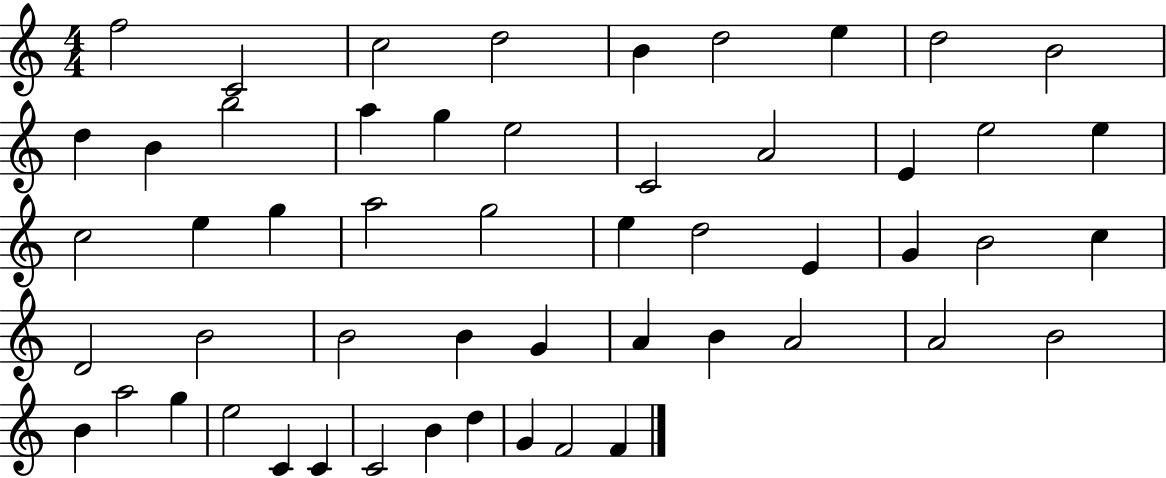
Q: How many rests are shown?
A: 0